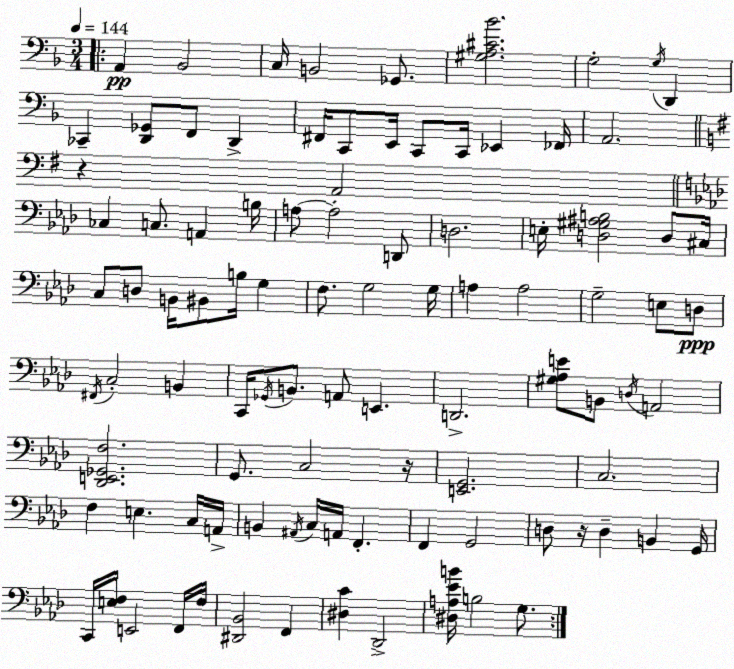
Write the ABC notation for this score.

X:1
T:
M:3/4
L:1/8
Q:1/4=144
K:Dm clef=bass
|: !pp!A,,2 B,,4 | C,/2 =B,,4 _G,,3/2 | [^G,A,^CB]6 | .G,4 {/G,/2} D,,2 |
!tenuto!_C,,2 [D,,_G,,] F,, !accent!D,,2 | ^F,,/2 C,, E,,/2 C,, C,,/2 _E,,2 _F,,/2 | A,,6 ||
K:G clef=bass
z2 A,,4 ||
K:Ab clef=bass
_C,2 =C,3/2 =A,,2 =B,/2 | =A,- .=A,4 =D,, | =D,6 | .=E,/2 [=D,^G,^A,=B,]4 =D, ^C,/2 |
C, =D, =B,,/2 ^B,, =B,/2 G,2 | F,3/2 G,4 G,/2 | =A,2 =A,4 | !tenuto!G,4 =E, !ppp!=D, |
{/^F,,/2} .C,4 =B,,2 | C,,/2 {/_G,,/2} =B,,3/2 =A,, =E,,3 | !accent!=D,,6 | [^G,A,=E] =B,, {/=D,/2} =A,,4 |
[D,,=E,,_G,,F,]6 | G,,3/2 C,4 z/2 | [=E,,G,,]6 | C,6 |
F,2 =E,3 C,/2 !accent!=A,,/2 | =B,,2 {/^A,,/2} C,/2 =A,,/2 .F,,3 | F,,2 G,,4 | =D, z/2 !tenuto!=D,2 =B,,2 G,,/2 |
C,,/2 [=E,F,]/2 =E,,4 F,,/2 F,/2 | [^D,,B,,]4 F,,2 | [^D,C]2 !accent!_D,,4 | [^D,=A,E=B]/2 =B,4 G,3/2 :|